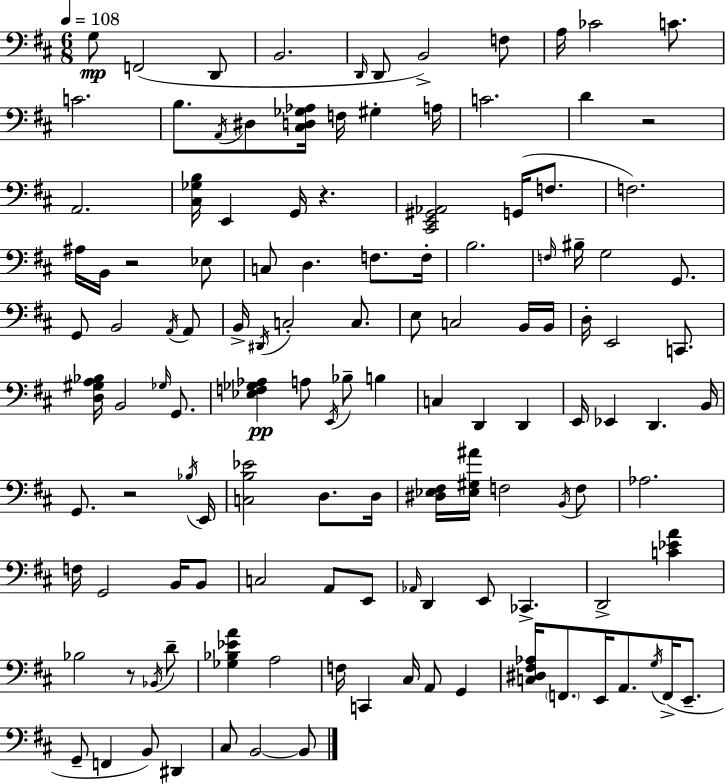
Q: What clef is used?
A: bass